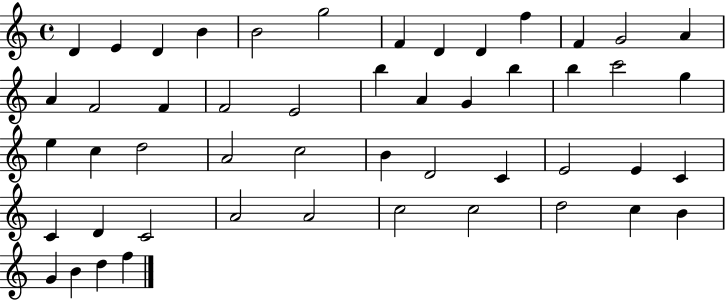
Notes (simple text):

D4/q E4/q D4/q B4/q B4/h G5/h F4/q D4/q D4/q F5/q F4/q G4/h A4/q A4/q F4/h F4/q F4/h E4/h B5/q A4/q G4/q B5/q B5/q C6/h G5/q E5/q C5/q D5/h A4/h C5/h B4/q D4/h C4/q E4/h E4/q C4/q C4/q D4/q C4/h A4/h A4/h C5/h C5/h D5/h C5/q B4/q G4/q B4/q D5/q F5/q